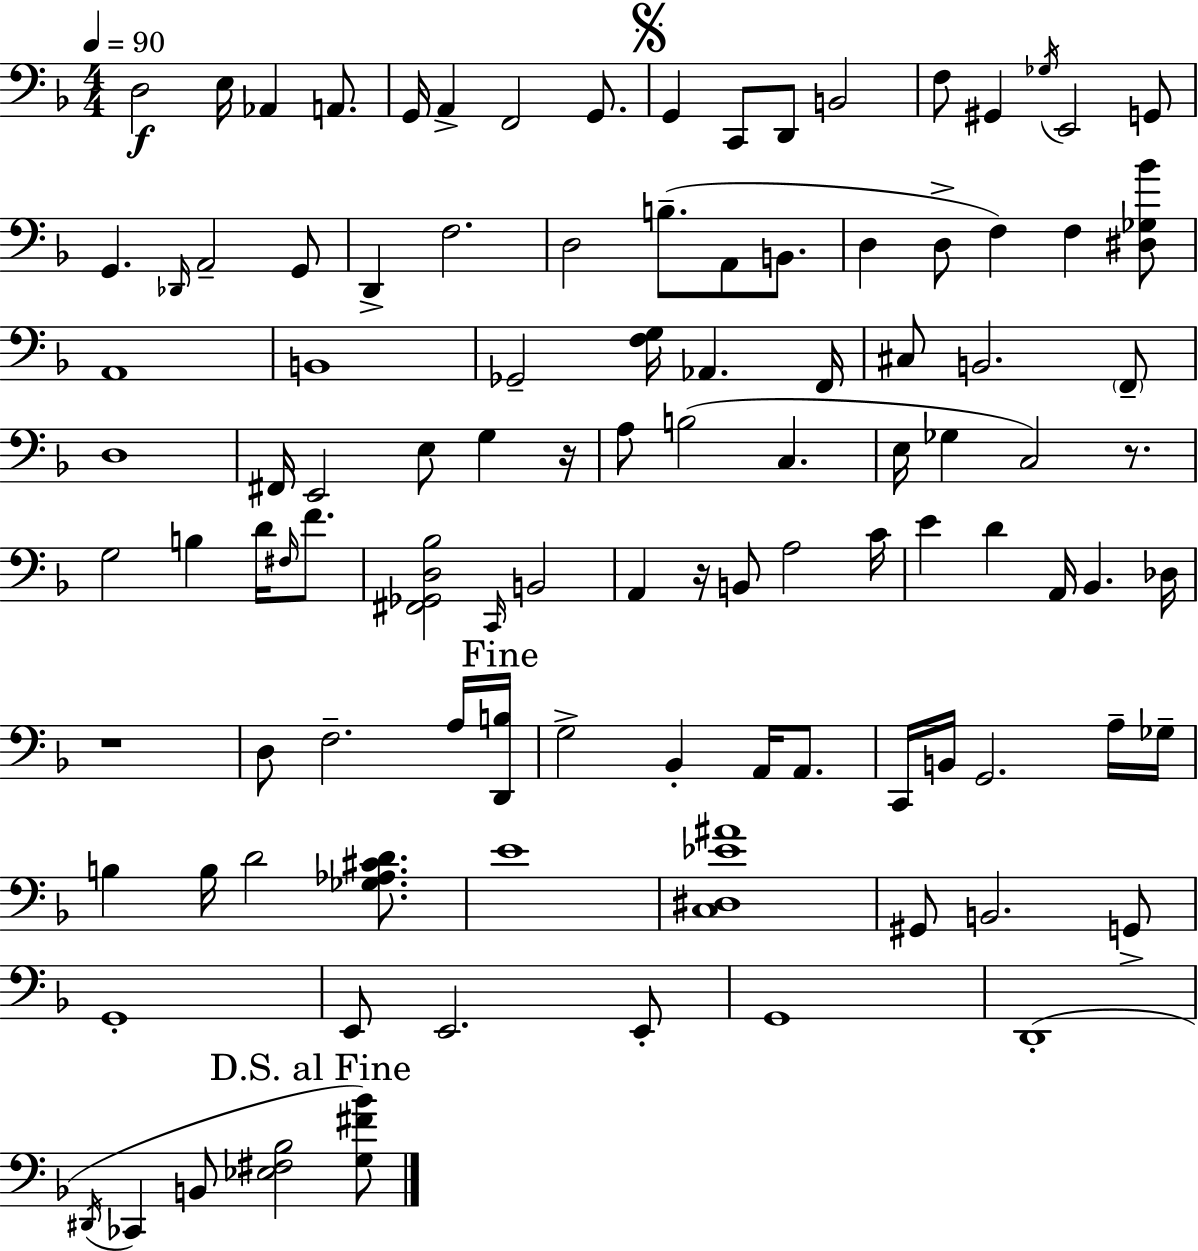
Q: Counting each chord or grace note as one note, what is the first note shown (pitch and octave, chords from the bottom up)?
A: D3